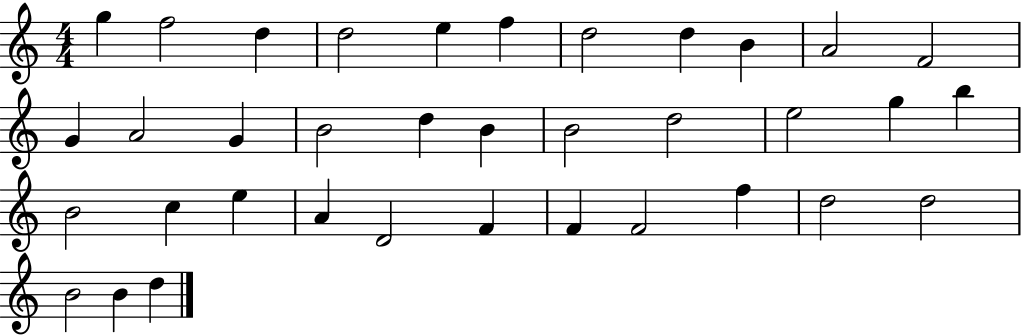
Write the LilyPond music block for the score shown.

{
  \clef treble
  \numericTimeSignature
  \time 4/4
  \key c \major
  g''4 f''2 d''4 | d''2 e''4 f''4 | d''2 d''4 b'4 | a'2 f'2 | \break g'4 a'2 g'4 | b'2 d''4 b'4 | b'2 d''2 | e''2 g''4 b''4 | \break b'2 c''4 e''4 | a'4 d'2 f'4 | f'4 f'2 f''4 | d''2 d''2 | \break b'2 b'4 d''4 | \bar "|."
}